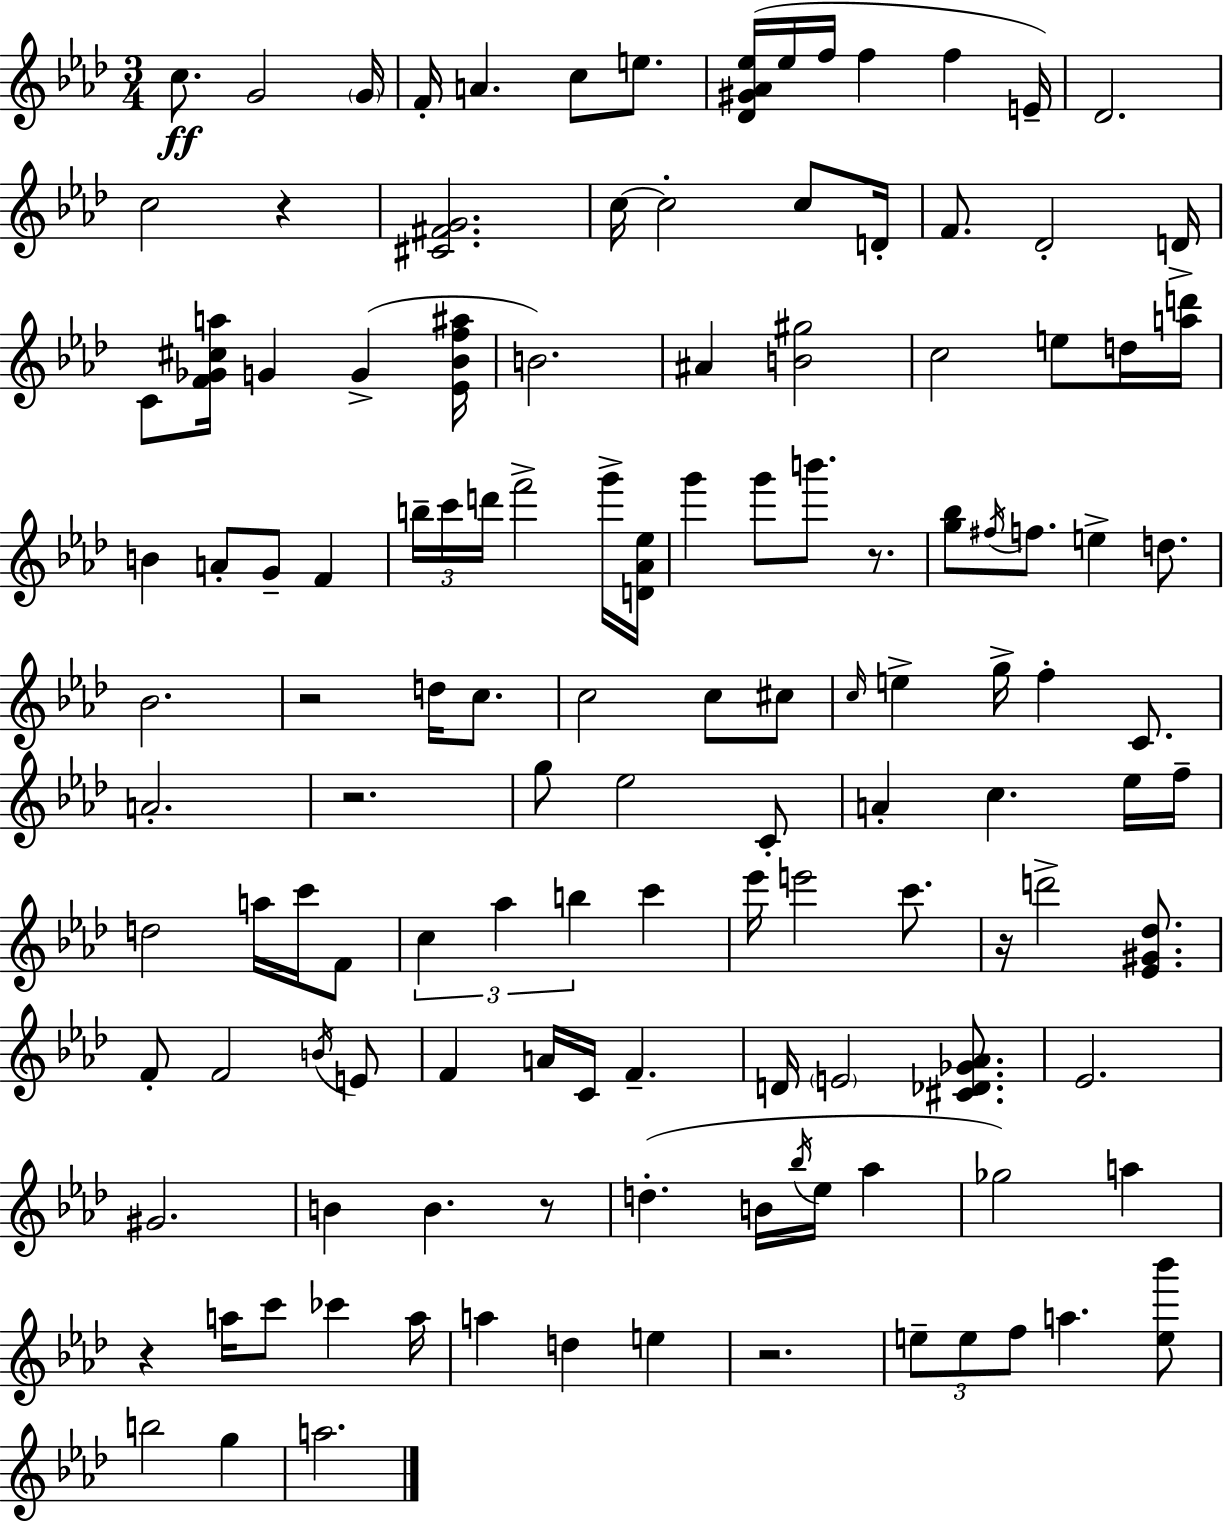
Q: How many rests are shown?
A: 8